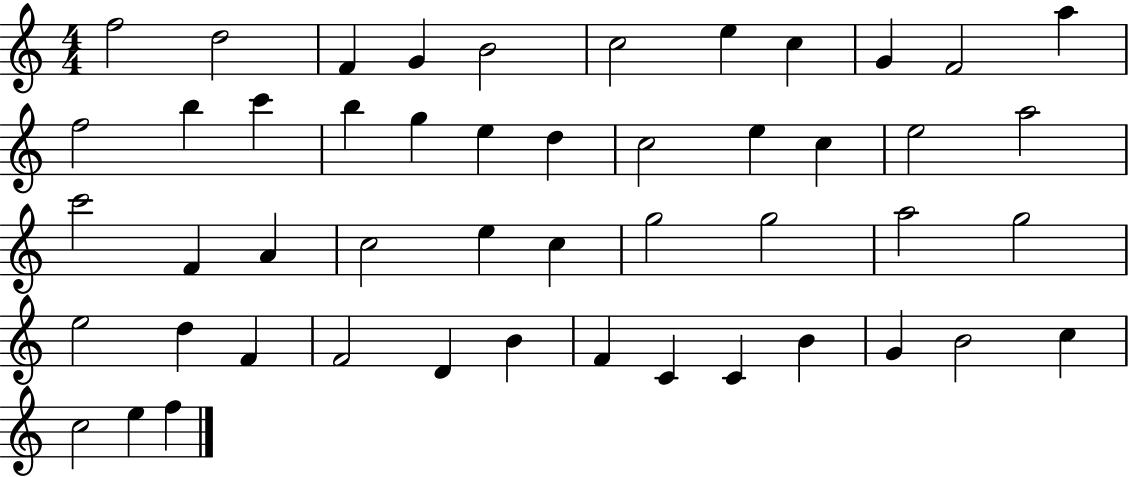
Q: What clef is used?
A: treble